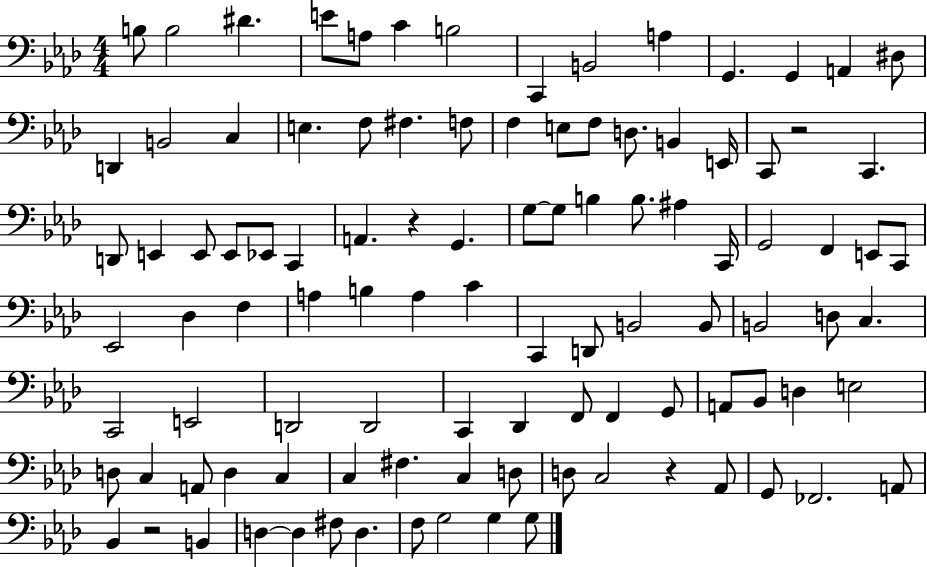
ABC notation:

X:1
T:
M:4/4
L:1/8
K:Ab clef=bass
=B, =B,4 ^D3 | =E =A, C2 =B,4 | C,,2 =B,,4 =A,2 | G,,3 G,,2 =A,,2 ^D, |
=D,,2 =B,,4 C,2 | =E,3 F, ^F,3 =F, | F,2 =E, F, =D,3/2 =B,,2 =E,,/2 | C,, z4 C,,3 |
=D,, =E,,2 =E,, =E,, _E,, C,,2 | =A,,3 z2 G,,3 | G,- G, =B,2 =B,3/2 ^A,2 C,,/2 | G,,4 F,,2 =E,, C,, |
E,,4 D,2 F,2 | =A,2 =B,2 =A,2 C2 | C,,2 =D,, =B,,4 =B,, | =B,,4 =D, C,3 |
C,,4 =E,,4 | =D,,4 =D,,4 | C,,2 D,,2 F,, F,,2 G,, | =A,, B,, =D,2 =E,4 |
=D, C,2 =A,, =D,2 C,2 | C,2 ^F,3 C,2 =D, | =D, C,4 z2 A,, | G,, _F,,6 =A,, |
B,,2 z4 =B,,2 | =D,2- =D,2 ^F, =D,3 | F, G,4 G,2 G, |]